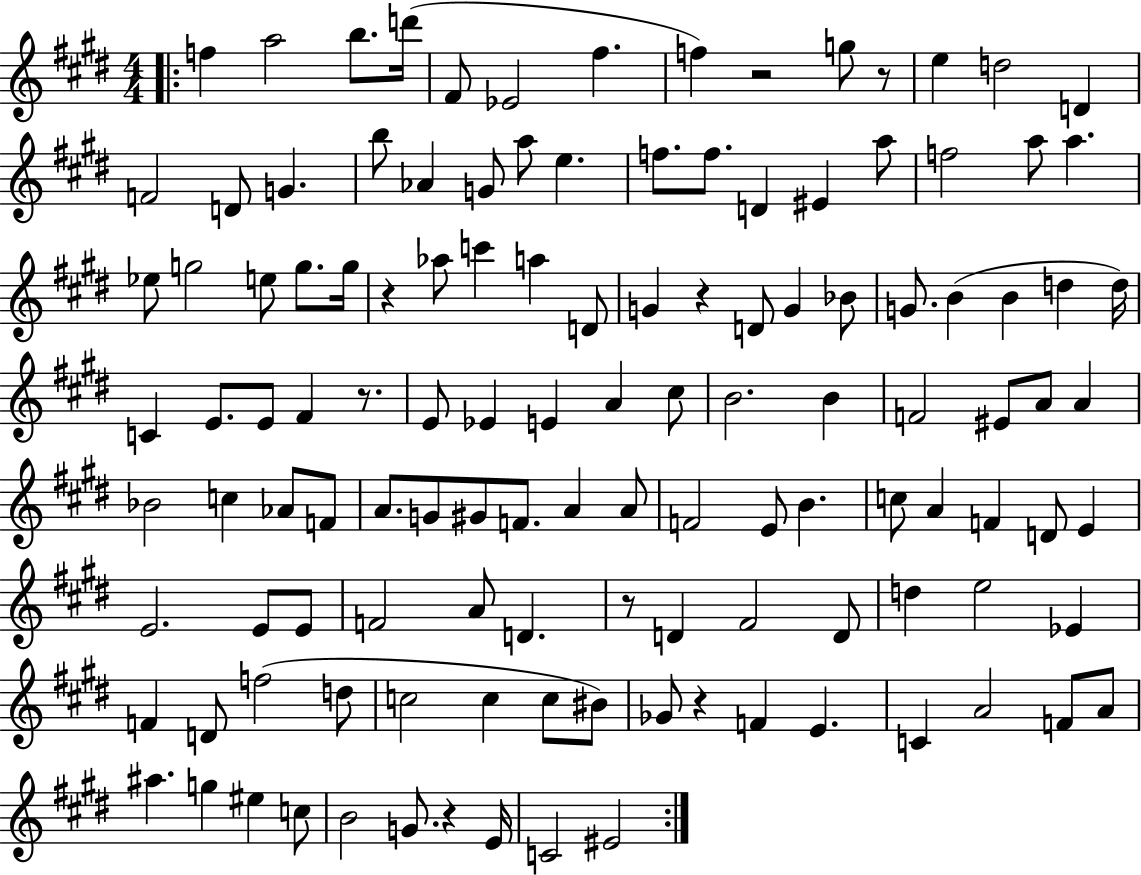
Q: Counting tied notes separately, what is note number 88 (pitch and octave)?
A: D4